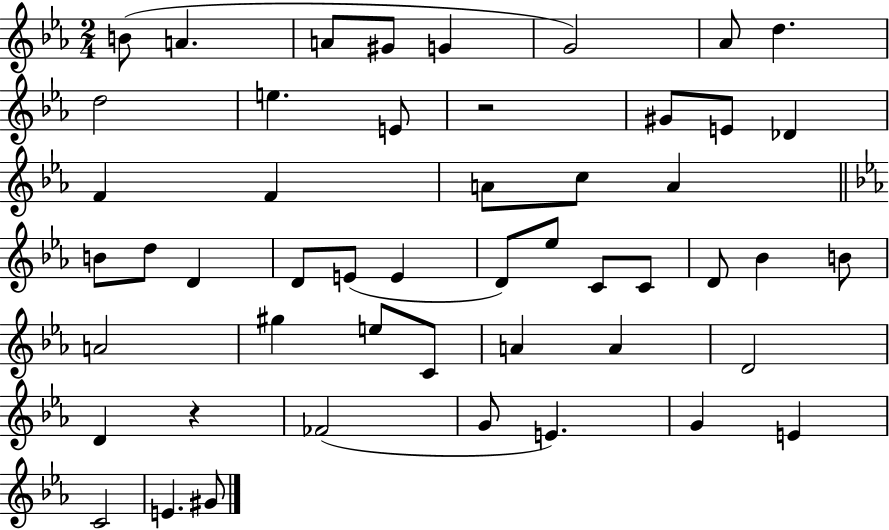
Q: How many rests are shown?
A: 2